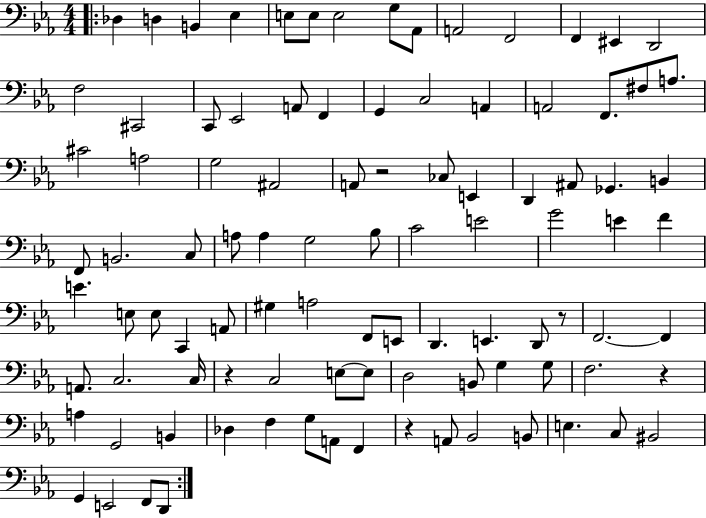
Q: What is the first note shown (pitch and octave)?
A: Db3